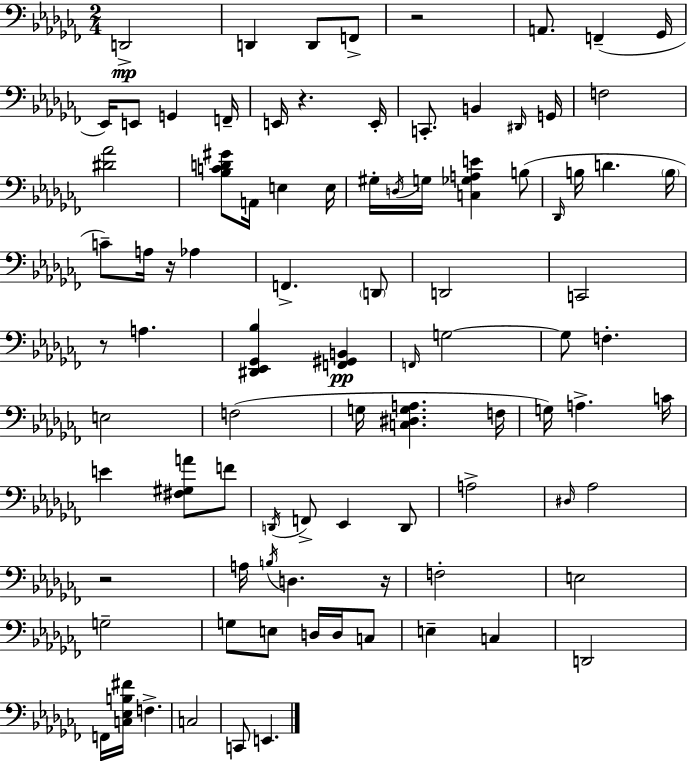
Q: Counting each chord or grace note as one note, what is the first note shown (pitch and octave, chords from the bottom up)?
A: D2